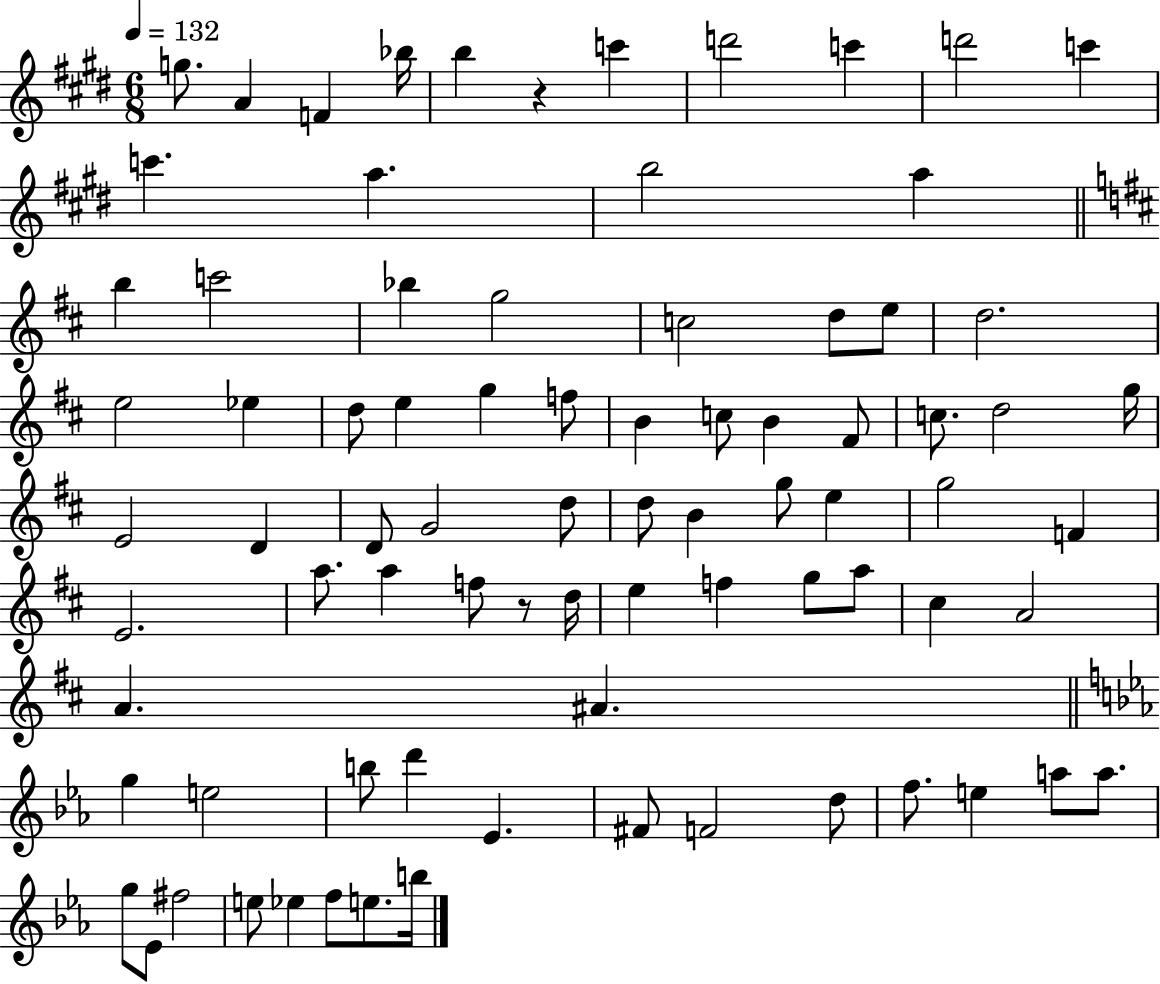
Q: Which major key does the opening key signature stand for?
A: E major